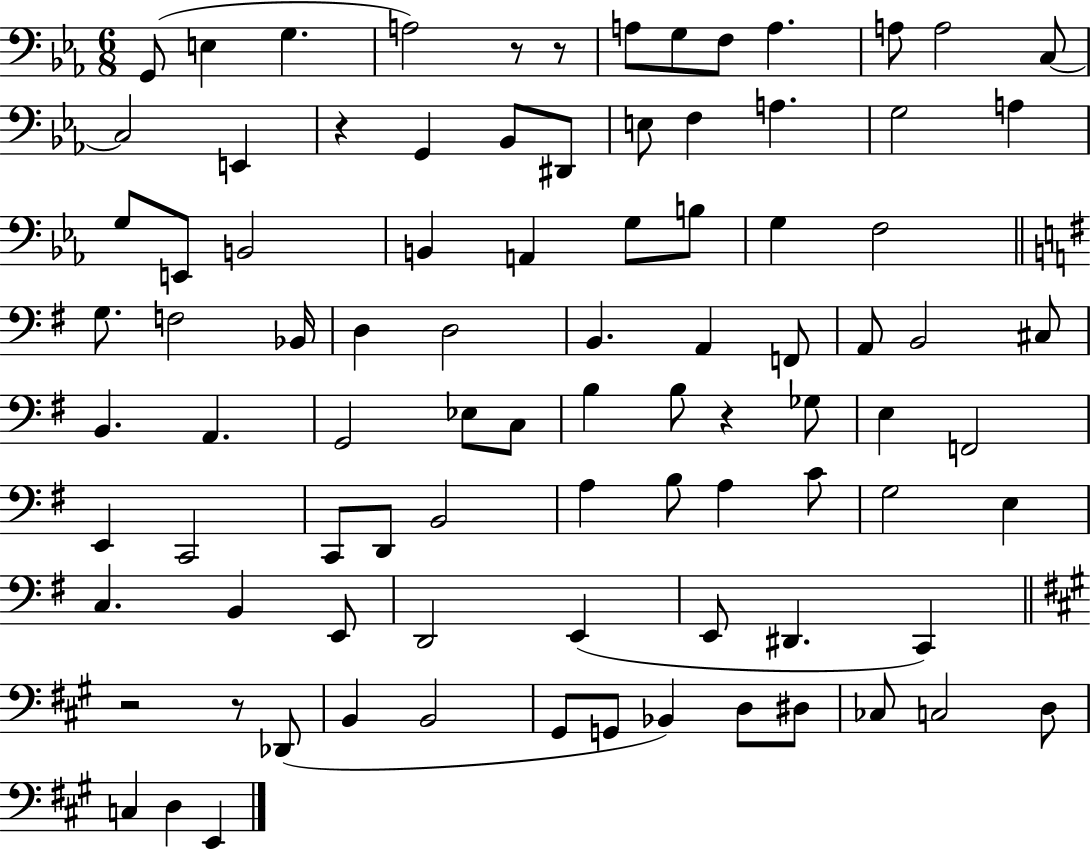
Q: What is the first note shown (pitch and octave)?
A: G2